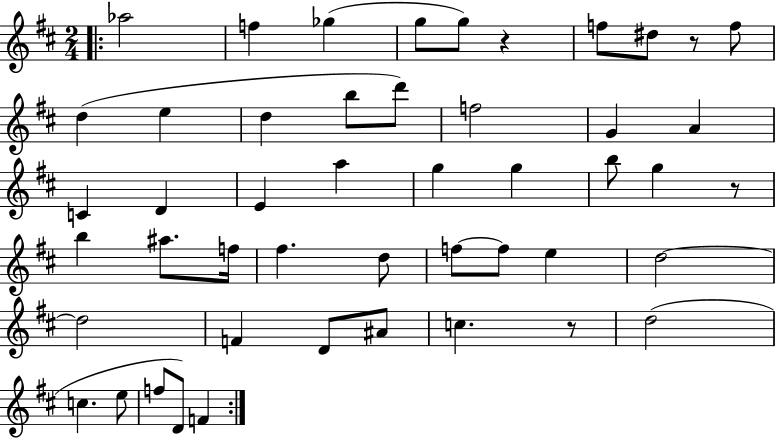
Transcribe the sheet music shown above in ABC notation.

X:1
T:
M:2/4
L:1/8
K:D
|: _a4 | =f2 (_g2 | g g) z2 | =f ^d z =f |
(d2 e2 | d2 b d') | =f4 | G2 A2 |
=C2 D2 | E2 a2 | g2 g2 | b g2 z |
b2 ^a3/2 =f/2 | f3 d | =f- =f e2 | d4- |
d4 | =F2 D ^A | =c3 z | (d4 |
=c3 e | =f D) =F2 :|